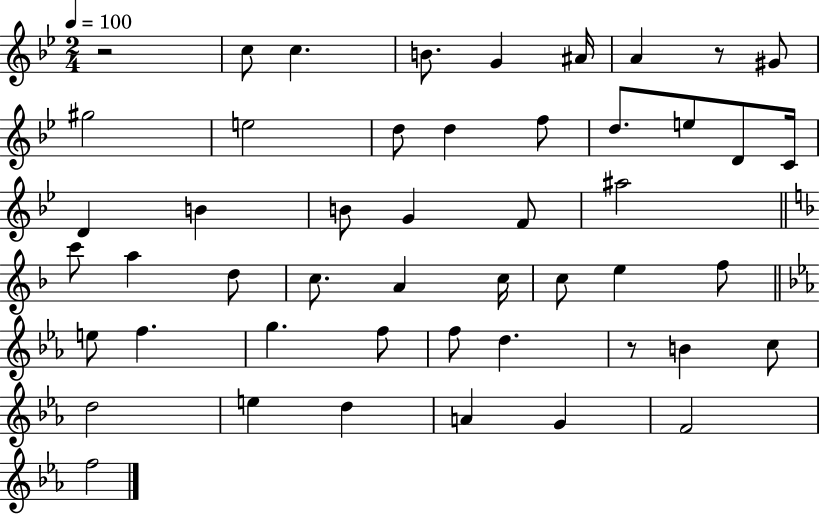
R/h C5/e C5/q. B4/e. G4/q A#4/s A4/q R/e G#4/e G#5/h E5/h D5/e D5/q F5/e D5/e. E5/e D4/e C4/s D4/q B4/q B4/e G4/q F4/e A#5/h C6/e A5/q D5/e C5/e. A4/q C5/s C5/e E5/q F5/e E5/e F5/q. G5/q. F5/e F5/e D5/q. R/e B4/q C5/e D5/h E5/q D5/q A4/q G4/q F4/h F5/h